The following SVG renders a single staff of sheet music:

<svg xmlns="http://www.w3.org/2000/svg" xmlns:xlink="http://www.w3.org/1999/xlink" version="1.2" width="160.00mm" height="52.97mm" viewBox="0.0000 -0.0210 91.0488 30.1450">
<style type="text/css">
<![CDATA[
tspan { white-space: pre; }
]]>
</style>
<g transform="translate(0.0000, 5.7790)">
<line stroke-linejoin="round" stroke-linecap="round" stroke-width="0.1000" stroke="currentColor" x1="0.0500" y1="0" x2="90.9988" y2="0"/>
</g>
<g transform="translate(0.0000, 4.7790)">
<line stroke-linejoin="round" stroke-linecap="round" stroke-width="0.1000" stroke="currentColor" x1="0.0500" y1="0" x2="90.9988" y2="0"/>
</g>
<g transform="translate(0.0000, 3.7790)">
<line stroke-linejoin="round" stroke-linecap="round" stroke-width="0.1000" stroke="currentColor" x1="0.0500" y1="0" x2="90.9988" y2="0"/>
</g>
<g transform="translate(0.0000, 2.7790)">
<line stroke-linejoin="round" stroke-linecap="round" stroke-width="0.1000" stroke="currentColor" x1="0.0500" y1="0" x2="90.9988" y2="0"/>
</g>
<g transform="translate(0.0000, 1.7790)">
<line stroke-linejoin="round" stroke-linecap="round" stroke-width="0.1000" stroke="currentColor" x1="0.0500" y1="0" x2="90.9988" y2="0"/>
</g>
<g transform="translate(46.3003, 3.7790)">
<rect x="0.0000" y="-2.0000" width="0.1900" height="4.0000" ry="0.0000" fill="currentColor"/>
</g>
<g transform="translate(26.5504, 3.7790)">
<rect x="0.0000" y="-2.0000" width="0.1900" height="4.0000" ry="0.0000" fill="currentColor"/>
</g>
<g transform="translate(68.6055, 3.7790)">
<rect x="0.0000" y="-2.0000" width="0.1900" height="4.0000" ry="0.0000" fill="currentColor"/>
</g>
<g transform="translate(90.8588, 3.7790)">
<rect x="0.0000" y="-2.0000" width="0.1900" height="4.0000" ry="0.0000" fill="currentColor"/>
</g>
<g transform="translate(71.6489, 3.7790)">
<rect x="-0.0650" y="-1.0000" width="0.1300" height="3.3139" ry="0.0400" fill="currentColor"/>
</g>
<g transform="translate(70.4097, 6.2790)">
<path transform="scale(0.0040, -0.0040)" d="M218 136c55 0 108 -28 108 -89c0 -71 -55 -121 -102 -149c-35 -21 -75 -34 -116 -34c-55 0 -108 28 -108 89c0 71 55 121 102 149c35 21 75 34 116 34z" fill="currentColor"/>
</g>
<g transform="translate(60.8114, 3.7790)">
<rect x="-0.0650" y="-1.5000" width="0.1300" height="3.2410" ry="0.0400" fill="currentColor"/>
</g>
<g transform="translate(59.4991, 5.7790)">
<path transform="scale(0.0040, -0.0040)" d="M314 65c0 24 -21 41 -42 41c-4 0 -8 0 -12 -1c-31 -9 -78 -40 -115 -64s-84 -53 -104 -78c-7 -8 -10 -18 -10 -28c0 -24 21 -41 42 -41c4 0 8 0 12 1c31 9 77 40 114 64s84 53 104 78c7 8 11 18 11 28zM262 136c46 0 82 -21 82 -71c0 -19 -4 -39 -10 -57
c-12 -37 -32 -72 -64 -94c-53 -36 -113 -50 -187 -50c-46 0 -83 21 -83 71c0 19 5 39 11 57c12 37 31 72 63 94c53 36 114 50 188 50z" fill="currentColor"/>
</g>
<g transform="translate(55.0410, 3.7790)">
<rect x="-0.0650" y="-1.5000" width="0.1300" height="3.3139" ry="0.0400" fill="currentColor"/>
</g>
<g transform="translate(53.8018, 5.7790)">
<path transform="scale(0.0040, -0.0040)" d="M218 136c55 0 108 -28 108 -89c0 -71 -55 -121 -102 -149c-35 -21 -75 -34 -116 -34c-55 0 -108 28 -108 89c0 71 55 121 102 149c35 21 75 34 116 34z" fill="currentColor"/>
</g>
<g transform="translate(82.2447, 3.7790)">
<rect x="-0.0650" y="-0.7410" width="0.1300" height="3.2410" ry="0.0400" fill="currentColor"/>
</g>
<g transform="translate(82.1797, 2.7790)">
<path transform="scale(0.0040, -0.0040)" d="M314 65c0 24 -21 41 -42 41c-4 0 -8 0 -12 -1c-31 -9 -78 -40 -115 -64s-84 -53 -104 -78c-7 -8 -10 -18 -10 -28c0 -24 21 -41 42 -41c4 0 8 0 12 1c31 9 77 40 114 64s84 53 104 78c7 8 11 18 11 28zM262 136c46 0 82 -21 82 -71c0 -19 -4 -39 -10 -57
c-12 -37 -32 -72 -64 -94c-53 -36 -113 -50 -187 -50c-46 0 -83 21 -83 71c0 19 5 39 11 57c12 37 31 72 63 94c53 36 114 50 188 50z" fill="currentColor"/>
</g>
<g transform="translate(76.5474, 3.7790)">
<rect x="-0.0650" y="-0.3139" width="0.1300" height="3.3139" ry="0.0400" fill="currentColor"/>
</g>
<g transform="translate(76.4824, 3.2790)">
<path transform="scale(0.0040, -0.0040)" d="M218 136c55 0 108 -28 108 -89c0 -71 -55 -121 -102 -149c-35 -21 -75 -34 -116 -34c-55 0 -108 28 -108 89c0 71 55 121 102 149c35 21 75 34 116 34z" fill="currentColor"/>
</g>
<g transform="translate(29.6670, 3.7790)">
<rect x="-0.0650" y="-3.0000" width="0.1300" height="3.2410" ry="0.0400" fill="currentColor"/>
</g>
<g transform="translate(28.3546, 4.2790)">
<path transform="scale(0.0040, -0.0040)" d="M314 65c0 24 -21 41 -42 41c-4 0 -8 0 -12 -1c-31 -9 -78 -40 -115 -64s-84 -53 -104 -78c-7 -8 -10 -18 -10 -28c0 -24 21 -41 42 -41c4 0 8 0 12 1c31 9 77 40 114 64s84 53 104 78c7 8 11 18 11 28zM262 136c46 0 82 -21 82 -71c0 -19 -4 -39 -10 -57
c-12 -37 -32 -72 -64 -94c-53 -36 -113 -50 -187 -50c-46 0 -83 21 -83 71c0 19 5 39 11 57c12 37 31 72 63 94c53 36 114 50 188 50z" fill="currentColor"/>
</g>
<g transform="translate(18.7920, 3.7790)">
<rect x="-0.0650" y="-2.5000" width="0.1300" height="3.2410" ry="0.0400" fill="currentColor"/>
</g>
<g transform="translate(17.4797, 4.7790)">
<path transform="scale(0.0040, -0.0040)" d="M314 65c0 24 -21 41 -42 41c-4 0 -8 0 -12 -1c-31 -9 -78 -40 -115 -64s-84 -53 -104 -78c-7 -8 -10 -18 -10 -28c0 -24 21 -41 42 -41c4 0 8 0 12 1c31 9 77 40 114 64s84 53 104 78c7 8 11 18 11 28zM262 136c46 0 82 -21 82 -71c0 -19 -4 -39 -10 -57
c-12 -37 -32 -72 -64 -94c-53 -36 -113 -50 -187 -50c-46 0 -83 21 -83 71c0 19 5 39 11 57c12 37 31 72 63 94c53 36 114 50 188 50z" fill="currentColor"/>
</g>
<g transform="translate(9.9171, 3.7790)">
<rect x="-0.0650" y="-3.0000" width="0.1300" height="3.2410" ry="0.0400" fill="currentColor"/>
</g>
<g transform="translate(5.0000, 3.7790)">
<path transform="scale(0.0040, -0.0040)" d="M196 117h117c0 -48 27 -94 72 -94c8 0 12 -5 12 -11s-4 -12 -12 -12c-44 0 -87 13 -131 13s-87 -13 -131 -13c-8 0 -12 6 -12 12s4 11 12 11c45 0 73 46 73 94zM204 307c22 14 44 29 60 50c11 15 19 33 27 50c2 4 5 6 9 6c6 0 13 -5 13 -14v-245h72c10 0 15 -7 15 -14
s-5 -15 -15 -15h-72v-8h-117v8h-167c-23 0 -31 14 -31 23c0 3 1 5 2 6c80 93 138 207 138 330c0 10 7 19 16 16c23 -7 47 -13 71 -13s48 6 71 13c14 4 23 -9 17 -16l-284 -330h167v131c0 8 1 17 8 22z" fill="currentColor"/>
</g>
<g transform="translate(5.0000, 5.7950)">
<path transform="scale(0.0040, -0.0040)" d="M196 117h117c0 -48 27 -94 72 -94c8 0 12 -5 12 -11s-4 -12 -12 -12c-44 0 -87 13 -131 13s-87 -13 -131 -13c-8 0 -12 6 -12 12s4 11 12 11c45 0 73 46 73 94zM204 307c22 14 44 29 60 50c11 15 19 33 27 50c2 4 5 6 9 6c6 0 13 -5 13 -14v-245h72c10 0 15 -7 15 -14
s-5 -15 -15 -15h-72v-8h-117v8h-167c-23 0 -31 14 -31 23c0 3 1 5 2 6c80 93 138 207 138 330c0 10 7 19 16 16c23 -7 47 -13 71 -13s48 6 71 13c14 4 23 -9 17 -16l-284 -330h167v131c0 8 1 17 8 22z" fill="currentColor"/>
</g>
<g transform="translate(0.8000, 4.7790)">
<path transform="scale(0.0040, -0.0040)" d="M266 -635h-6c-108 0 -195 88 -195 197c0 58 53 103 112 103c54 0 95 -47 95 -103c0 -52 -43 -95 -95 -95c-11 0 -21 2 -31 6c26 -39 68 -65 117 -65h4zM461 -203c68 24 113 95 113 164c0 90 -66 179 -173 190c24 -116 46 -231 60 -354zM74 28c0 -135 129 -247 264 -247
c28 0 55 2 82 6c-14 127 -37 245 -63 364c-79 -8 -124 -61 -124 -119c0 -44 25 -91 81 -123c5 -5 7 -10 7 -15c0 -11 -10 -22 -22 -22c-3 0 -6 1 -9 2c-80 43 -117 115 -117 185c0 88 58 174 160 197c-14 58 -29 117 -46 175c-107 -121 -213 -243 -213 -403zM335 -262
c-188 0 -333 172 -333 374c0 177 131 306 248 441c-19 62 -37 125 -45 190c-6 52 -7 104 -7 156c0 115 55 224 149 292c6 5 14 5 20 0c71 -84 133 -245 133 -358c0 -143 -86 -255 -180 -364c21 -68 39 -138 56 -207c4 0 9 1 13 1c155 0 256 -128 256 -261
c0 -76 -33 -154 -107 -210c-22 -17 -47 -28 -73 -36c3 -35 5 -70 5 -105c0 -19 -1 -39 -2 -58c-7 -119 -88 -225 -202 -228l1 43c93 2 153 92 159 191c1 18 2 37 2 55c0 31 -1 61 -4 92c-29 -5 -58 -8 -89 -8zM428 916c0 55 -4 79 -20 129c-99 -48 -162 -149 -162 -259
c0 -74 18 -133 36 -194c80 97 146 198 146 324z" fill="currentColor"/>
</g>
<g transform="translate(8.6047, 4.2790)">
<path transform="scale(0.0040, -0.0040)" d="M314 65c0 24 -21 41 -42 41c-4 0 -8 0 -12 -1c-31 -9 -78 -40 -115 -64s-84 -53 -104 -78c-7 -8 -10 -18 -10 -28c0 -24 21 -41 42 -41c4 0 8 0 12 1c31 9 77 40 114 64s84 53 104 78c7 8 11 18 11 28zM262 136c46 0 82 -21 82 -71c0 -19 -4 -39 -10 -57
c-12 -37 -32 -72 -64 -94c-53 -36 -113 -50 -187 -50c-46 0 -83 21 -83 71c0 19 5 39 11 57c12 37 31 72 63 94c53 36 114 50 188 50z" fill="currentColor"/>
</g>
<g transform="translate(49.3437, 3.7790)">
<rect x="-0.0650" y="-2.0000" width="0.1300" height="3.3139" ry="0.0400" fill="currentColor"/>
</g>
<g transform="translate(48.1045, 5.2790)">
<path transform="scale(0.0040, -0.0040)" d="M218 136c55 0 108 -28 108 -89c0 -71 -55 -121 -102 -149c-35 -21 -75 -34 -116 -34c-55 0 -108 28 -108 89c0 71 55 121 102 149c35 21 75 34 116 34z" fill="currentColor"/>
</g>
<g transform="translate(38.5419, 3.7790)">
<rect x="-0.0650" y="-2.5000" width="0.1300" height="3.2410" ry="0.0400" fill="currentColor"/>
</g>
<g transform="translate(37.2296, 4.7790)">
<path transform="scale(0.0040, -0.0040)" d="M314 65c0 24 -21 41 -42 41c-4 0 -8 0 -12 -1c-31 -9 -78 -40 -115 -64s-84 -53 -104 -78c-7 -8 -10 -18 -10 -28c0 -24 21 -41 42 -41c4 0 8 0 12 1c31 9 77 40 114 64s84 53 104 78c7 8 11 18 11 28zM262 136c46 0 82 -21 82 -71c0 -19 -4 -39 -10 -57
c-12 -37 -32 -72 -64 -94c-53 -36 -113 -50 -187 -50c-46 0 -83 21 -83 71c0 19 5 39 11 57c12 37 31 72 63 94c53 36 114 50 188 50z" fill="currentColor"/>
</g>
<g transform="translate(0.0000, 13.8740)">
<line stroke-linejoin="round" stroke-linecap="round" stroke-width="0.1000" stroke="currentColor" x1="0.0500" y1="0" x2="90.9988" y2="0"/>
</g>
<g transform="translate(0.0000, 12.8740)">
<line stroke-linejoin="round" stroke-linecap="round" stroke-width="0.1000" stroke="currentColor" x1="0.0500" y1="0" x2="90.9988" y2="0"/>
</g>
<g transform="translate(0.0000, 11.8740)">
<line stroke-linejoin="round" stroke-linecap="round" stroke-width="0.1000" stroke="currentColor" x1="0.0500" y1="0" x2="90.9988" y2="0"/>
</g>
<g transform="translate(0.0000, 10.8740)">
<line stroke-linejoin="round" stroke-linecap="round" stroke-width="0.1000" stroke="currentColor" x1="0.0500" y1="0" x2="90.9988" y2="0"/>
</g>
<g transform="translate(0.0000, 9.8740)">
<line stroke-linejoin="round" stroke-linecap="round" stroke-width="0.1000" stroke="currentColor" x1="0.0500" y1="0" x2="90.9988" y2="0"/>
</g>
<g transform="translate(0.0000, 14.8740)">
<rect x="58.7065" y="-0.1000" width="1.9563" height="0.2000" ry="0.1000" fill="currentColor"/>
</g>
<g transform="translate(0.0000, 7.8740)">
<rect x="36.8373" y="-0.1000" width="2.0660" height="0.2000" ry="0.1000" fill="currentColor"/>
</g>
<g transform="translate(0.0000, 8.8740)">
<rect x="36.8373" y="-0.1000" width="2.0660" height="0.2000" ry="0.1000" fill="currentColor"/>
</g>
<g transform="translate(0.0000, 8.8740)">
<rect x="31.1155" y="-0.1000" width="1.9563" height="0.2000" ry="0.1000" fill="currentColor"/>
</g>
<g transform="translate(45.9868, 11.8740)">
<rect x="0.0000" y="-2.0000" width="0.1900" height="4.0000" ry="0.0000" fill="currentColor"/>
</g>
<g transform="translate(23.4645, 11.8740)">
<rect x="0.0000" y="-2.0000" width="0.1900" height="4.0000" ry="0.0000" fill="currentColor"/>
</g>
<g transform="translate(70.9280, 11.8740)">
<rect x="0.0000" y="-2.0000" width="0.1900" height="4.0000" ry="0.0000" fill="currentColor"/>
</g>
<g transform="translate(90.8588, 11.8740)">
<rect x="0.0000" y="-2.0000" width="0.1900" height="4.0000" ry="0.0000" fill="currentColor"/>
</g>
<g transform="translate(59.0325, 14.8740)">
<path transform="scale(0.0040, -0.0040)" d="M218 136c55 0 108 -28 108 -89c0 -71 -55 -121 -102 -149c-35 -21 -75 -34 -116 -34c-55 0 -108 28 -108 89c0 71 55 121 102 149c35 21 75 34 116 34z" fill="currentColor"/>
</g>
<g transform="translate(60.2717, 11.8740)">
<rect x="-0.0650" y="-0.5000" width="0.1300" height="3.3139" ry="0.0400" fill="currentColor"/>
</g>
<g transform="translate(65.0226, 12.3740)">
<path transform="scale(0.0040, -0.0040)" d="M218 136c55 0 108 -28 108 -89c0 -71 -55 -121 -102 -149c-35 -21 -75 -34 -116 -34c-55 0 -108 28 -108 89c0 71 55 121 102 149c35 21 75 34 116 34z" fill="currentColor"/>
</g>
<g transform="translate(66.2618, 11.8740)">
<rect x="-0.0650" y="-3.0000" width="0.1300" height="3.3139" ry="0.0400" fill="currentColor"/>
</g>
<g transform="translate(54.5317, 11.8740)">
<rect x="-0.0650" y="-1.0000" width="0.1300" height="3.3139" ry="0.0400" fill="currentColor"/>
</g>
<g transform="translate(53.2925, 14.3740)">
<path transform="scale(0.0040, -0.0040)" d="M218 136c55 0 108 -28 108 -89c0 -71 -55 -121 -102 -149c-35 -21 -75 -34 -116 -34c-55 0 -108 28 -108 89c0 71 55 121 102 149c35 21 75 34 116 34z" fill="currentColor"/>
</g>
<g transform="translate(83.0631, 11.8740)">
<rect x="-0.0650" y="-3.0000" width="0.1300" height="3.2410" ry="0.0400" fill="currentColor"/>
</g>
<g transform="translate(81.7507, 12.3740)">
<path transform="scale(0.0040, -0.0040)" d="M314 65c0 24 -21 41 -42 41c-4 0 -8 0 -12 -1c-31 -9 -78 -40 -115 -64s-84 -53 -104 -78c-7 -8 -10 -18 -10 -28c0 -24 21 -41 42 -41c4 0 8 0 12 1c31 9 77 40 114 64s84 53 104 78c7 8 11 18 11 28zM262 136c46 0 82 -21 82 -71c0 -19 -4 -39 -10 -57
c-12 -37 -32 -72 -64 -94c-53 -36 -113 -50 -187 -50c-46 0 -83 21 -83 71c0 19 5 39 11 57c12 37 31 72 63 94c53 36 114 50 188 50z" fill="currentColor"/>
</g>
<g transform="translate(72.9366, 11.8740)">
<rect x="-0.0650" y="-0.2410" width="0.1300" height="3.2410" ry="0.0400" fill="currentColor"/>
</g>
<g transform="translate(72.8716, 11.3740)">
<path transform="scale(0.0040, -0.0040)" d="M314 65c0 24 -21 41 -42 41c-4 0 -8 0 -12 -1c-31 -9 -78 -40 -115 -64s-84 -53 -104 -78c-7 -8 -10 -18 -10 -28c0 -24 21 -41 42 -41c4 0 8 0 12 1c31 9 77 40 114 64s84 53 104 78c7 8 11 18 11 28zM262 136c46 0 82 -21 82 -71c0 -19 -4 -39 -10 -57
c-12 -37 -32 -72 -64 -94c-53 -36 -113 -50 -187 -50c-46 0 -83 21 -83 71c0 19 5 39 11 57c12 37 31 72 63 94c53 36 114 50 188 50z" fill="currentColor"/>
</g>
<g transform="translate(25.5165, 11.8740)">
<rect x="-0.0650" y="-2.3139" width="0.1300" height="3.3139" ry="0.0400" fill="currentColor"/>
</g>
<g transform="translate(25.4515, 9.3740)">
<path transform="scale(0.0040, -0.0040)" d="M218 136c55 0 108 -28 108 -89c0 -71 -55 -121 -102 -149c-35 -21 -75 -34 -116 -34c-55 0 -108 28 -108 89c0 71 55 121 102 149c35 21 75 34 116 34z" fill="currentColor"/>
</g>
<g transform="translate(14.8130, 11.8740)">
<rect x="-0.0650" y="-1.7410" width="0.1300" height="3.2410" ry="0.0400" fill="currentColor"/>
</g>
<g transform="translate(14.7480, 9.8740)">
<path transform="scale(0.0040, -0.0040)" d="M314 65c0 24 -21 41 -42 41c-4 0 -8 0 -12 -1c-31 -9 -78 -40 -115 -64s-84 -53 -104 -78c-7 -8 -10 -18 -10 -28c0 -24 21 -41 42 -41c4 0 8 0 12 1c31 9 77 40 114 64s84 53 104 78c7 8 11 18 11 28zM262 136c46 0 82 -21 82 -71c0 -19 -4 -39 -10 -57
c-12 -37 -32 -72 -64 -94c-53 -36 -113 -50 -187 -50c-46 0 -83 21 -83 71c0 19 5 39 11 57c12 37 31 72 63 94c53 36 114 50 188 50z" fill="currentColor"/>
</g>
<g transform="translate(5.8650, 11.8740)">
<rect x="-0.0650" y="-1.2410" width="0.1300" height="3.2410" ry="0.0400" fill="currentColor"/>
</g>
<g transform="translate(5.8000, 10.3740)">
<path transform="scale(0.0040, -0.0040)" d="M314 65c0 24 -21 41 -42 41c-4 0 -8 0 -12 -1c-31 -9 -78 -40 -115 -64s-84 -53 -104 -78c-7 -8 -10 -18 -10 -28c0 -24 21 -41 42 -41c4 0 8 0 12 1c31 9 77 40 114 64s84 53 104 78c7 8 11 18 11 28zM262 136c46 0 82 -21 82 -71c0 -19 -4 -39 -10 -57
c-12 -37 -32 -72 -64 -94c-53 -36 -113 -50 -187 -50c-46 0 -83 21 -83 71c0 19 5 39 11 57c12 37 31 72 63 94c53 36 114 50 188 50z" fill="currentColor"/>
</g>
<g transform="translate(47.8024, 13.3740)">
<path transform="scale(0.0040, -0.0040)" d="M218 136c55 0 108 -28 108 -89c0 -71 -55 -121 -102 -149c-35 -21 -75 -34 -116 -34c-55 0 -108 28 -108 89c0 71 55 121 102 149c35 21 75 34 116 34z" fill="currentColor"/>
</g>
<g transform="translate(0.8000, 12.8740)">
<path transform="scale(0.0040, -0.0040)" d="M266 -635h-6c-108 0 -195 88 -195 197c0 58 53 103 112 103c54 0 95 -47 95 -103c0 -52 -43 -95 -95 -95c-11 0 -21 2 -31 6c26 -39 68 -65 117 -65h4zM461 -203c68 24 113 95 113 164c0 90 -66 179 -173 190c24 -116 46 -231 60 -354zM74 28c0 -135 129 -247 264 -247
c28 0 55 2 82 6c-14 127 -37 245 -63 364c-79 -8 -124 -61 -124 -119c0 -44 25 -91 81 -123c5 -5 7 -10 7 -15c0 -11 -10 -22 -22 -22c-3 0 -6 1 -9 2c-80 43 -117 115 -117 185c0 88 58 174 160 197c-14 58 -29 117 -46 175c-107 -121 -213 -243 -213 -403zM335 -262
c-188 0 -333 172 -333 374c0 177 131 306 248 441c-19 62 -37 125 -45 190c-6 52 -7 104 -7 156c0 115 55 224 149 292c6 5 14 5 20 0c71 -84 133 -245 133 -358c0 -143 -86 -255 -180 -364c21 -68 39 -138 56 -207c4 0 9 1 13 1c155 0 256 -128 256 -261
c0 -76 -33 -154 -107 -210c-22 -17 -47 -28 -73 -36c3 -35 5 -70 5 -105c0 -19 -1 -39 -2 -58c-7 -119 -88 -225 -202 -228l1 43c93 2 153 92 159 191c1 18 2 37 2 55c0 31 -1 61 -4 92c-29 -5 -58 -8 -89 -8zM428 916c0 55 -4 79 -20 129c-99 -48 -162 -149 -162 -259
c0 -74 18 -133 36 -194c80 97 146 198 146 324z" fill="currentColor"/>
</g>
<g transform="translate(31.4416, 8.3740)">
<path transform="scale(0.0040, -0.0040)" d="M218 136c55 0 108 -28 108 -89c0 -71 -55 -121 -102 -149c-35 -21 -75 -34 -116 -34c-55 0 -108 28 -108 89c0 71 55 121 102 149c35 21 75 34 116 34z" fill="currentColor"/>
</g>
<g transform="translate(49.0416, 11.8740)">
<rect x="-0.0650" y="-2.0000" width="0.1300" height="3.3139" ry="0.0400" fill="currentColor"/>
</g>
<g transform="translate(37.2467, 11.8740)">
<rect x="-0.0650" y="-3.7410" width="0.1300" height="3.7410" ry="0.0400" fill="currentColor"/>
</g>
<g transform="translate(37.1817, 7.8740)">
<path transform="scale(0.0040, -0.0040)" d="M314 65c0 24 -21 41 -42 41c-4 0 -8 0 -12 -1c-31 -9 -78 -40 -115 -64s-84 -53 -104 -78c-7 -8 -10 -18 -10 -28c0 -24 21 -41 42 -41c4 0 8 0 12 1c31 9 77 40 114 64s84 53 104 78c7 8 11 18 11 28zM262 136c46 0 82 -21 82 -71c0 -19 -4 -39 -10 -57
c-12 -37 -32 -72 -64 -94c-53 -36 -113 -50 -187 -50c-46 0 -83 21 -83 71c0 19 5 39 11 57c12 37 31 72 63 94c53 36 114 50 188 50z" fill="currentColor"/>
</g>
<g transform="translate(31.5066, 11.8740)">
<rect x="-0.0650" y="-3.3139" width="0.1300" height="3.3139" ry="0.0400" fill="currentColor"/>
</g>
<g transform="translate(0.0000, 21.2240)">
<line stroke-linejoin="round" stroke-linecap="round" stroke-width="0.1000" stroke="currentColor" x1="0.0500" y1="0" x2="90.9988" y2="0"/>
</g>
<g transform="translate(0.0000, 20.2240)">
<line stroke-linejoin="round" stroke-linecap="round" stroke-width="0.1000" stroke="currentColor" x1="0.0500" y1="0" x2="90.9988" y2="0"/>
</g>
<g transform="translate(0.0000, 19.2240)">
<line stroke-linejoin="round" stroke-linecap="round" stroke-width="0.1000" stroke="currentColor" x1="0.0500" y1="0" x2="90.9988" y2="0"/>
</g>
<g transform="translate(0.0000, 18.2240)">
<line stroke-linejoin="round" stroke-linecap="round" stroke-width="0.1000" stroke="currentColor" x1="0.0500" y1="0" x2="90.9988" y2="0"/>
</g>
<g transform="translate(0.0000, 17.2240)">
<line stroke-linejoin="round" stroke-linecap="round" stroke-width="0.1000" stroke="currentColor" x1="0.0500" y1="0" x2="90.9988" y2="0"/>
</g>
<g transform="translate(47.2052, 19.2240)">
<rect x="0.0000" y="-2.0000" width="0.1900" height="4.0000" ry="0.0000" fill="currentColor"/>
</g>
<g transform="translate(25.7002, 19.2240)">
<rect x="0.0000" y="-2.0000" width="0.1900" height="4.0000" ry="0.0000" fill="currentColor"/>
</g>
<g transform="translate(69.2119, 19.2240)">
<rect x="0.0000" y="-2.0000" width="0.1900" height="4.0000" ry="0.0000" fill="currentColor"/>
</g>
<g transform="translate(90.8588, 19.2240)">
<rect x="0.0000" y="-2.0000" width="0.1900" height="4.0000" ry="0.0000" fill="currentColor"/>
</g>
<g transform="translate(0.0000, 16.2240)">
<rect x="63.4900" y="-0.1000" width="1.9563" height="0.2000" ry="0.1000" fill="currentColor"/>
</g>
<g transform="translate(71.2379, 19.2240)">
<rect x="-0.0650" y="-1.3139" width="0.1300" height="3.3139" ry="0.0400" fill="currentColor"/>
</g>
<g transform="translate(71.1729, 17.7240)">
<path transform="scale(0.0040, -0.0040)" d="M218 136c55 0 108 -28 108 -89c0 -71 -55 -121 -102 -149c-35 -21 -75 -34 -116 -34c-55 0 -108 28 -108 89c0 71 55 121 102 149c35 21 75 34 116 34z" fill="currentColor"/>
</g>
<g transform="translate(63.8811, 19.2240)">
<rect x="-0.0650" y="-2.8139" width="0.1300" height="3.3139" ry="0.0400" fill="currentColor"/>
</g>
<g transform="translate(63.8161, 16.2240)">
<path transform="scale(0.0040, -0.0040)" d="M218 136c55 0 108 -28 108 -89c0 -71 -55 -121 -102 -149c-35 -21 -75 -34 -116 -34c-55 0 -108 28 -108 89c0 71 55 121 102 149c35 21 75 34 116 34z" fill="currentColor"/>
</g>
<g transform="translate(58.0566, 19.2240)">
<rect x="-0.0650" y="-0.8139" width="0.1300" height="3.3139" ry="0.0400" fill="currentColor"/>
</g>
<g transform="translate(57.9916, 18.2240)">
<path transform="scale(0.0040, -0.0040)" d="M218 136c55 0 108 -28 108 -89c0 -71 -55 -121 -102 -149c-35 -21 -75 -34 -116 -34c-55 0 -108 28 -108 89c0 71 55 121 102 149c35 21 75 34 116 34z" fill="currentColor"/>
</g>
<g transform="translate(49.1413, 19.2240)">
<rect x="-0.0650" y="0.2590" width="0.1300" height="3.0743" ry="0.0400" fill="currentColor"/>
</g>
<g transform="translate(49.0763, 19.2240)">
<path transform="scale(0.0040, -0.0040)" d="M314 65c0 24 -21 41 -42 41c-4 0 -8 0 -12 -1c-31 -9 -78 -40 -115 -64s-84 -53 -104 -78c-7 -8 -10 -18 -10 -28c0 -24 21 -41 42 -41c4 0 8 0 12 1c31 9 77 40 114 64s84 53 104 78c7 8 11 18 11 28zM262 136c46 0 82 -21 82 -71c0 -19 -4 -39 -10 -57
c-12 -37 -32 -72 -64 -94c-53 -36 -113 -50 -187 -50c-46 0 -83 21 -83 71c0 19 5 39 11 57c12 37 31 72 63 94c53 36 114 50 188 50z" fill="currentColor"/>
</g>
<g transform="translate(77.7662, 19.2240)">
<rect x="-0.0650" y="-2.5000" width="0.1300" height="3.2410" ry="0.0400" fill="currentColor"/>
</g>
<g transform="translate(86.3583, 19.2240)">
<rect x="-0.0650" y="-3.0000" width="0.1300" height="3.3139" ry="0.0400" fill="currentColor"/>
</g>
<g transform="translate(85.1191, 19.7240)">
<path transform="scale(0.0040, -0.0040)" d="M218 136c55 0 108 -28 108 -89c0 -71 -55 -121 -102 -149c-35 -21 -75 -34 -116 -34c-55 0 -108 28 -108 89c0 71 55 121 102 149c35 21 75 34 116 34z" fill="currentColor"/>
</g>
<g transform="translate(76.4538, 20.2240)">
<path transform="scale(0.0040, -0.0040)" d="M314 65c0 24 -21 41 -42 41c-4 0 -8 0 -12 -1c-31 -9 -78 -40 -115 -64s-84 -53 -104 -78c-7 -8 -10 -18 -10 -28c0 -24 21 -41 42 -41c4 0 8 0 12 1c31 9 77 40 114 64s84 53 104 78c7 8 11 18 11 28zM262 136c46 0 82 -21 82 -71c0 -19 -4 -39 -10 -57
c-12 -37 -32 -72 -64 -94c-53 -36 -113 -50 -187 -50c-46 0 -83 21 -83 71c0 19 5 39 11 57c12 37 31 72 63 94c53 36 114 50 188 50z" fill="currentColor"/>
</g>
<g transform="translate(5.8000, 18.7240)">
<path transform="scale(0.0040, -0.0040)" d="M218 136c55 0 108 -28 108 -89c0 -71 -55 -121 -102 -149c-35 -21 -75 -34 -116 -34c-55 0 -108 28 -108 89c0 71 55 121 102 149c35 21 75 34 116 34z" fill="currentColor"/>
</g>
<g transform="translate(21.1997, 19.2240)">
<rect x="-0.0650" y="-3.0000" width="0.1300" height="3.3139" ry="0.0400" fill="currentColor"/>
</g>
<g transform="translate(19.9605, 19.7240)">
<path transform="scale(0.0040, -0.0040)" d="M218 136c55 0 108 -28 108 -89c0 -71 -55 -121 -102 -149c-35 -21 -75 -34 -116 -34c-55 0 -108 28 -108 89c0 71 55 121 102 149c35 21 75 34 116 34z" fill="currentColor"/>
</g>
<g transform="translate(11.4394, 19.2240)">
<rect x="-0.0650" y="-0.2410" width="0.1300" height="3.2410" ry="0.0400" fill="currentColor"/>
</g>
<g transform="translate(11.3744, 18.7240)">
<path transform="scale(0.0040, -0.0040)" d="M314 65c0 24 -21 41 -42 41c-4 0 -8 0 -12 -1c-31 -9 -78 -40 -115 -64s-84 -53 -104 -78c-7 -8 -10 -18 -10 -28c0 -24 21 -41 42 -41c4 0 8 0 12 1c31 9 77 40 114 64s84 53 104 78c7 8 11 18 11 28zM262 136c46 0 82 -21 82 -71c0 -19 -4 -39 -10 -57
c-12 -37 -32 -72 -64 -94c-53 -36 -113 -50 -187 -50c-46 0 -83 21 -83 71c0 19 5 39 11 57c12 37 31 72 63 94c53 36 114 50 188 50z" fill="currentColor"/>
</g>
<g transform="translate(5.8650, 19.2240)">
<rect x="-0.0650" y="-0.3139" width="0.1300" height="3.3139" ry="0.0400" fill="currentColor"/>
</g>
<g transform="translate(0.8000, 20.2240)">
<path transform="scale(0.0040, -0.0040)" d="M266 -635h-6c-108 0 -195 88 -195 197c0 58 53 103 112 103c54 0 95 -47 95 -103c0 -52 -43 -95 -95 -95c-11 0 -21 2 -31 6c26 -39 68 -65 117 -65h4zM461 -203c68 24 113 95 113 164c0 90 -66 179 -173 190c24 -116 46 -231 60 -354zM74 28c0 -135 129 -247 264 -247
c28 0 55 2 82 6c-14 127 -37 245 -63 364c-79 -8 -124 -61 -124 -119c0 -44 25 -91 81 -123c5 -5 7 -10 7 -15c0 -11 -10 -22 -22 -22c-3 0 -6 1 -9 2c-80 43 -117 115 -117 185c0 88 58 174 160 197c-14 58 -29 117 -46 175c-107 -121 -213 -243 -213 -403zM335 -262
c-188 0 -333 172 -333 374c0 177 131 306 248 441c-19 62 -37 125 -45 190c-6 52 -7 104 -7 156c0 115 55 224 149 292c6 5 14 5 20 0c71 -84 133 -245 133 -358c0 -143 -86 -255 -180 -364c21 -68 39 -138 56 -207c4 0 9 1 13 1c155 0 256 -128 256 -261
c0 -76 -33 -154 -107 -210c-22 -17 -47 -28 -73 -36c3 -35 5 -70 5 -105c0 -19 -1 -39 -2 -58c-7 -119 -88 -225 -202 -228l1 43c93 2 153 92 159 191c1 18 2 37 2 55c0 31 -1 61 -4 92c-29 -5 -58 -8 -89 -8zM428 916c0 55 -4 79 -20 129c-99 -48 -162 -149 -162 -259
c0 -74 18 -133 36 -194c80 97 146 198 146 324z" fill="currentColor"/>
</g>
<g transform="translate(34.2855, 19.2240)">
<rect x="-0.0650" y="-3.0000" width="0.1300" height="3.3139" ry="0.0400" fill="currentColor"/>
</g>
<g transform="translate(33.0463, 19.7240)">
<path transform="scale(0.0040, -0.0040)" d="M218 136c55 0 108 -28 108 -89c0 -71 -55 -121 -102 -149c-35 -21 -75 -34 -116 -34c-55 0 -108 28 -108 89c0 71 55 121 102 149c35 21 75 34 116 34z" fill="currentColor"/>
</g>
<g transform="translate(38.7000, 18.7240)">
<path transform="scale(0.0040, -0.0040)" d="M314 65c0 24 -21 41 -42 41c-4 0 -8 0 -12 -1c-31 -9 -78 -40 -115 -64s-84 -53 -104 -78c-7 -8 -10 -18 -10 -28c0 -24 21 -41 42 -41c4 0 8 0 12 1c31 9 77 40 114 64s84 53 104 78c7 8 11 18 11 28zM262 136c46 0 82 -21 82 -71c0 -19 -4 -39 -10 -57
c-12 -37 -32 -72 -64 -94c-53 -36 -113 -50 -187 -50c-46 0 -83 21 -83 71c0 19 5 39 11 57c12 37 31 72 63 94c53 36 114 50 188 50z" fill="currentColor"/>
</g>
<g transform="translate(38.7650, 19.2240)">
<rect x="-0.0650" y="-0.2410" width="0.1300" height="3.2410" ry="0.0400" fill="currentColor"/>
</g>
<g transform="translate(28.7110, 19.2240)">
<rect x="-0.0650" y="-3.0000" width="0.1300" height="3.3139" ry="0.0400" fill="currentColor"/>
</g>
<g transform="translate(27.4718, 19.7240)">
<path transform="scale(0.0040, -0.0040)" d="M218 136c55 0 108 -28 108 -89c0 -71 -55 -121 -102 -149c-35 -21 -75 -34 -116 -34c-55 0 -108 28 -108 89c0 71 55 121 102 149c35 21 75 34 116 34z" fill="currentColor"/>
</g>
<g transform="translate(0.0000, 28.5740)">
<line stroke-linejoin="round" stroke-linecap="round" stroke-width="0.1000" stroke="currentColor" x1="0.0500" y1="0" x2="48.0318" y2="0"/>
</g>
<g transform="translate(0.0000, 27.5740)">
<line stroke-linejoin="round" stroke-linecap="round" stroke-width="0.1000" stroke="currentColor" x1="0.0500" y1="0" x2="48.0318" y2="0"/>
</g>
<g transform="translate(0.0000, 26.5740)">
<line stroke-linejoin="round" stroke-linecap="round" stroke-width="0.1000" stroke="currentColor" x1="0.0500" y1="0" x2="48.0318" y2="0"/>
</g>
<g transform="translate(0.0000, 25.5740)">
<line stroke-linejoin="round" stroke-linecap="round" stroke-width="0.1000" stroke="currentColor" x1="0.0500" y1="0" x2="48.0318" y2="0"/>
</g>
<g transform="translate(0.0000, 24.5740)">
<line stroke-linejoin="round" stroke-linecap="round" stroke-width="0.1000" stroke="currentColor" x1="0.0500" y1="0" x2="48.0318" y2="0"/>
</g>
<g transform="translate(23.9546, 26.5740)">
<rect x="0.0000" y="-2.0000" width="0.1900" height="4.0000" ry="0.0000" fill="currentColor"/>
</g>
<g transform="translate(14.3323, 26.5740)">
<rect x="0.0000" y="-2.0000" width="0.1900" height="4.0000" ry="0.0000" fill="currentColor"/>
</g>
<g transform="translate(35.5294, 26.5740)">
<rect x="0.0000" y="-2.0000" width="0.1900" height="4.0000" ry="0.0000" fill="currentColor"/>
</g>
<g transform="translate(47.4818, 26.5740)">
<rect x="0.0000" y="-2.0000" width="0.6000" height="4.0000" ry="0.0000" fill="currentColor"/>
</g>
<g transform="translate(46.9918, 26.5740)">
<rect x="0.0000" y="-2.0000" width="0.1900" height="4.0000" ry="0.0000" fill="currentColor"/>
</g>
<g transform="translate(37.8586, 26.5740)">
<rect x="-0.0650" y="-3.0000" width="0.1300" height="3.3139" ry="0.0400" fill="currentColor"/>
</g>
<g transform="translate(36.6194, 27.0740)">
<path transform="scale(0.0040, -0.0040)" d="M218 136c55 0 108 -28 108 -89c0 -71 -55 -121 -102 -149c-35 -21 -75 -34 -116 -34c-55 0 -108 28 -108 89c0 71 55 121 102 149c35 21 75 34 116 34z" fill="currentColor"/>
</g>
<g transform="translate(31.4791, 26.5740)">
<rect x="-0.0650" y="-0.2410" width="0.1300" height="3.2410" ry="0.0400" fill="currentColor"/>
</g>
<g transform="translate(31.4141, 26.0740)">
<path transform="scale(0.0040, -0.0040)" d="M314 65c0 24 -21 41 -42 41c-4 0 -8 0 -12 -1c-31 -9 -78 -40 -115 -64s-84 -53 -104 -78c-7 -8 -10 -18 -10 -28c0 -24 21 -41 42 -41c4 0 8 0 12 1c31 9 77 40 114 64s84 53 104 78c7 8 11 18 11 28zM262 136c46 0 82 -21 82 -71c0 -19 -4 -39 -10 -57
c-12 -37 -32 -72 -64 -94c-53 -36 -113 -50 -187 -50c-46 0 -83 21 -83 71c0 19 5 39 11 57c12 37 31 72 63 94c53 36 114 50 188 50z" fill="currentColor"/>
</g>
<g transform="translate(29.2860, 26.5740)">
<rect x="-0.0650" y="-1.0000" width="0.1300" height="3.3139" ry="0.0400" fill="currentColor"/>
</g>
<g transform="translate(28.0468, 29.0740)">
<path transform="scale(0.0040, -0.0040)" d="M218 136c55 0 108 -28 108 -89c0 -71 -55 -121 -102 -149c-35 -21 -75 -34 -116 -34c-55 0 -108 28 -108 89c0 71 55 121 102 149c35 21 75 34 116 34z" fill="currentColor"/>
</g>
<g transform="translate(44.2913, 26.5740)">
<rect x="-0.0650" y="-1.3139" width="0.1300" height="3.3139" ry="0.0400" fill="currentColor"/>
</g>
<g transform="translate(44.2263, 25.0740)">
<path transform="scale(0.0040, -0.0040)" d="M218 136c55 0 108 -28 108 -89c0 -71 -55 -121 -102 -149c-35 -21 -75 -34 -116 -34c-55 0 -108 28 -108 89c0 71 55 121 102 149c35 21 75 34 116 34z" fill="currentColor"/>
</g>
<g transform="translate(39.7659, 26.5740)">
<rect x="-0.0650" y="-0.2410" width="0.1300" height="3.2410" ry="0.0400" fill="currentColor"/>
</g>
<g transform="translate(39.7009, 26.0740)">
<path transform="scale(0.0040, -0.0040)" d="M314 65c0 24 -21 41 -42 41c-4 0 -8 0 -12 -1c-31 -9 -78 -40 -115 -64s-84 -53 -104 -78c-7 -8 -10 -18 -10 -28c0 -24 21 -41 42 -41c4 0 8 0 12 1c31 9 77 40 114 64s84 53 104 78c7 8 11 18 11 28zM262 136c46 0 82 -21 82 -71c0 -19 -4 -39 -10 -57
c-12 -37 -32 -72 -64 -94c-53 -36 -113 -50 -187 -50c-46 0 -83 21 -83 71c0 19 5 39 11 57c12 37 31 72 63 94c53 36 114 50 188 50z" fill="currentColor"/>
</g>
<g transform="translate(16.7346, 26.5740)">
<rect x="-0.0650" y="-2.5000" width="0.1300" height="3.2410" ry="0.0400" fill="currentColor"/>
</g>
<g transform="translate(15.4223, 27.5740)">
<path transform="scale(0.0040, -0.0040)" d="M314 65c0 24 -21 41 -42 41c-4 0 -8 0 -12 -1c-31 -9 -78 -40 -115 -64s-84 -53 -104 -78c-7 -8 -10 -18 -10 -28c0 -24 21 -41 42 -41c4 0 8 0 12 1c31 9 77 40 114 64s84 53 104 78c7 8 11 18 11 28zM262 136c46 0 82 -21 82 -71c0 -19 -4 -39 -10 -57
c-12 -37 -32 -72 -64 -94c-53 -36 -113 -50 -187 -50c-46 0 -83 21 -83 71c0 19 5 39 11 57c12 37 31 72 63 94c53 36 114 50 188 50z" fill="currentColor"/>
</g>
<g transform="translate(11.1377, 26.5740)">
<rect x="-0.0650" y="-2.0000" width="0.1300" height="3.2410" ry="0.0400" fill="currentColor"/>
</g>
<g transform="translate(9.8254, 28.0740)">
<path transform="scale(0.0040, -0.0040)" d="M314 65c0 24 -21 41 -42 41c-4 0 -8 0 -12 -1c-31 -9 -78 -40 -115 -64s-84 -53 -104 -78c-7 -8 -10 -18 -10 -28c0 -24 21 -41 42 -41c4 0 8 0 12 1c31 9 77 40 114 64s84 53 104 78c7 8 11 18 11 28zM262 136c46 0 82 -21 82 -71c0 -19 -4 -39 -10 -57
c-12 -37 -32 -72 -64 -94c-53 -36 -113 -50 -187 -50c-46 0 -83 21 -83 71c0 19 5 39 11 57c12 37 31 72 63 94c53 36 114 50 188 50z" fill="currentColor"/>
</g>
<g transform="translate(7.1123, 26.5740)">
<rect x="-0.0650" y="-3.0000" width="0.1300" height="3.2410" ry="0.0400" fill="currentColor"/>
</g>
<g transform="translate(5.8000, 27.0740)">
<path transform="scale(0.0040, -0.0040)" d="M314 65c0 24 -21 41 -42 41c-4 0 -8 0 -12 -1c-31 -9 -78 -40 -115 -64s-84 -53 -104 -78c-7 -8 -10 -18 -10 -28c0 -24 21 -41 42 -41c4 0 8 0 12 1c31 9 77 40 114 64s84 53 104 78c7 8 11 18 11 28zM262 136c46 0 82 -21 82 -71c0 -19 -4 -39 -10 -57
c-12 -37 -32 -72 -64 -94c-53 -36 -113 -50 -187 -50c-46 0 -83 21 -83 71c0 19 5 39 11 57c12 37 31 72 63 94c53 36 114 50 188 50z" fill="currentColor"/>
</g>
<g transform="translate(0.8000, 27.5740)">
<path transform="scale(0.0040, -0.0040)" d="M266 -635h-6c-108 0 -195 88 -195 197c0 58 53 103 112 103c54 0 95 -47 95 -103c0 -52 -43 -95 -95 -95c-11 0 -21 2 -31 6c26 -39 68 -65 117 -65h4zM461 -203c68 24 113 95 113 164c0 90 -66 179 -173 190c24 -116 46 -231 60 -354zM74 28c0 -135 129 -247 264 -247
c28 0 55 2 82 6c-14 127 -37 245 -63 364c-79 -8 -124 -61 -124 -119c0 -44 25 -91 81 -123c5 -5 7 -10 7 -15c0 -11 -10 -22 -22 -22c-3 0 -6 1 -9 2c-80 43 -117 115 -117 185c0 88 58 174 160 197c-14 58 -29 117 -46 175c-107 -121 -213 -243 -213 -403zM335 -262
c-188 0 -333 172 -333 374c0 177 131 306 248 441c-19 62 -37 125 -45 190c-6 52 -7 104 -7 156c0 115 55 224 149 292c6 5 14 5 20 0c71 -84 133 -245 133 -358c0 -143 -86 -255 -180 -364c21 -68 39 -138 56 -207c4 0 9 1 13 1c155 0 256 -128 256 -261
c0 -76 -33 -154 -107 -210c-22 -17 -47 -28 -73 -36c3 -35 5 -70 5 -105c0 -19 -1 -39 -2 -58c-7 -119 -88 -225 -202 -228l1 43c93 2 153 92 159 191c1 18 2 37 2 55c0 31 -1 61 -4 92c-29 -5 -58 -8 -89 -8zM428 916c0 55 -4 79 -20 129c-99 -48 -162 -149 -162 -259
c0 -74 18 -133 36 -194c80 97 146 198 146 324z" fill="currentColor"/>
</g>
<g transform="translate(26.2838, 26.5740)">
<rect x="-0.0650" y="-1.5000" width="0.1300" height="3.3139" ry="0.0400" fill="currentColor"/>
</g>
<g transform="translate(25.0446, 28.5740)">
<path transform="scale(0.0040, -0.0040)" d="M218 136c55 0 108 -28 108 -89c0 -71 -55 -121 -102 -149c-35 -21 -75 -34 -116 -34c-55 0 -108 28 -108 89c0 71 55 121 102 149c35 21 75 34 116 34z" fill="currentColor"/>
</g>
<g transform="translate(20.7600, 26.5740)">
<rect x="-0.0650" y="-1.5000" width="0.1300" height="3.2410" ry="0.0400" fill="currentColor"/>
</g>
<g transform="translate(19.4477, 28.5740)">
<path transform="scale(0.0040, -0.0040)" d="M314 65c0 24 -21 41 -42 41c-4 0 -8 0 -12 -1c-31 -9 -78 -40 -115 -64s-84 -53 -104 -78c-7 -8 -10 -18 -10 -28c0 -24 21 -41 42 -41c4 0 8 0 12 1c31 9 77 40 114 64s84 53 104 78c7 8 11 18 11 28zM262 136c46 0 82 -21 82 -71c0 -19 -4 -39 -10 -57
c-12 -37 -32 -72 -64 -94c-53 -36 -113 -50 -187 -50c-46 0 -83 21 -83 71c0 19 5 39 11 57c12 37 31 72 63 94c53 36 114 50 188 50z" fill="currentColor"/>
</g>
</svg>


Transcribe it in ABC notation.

X:1
T:
M:4/4
L:1/8
K:C
A4 G4 | A4 G4 | F2 E2 E4 | D2 c2 d4 |
e4 f4 | g2 b2 c'4 | F2 D2 C2 A2 | c4 A4 |
c2 c4 A2 | A2 A2 c4 | B4 d2 a2 | e2 G4 A2 |
A4 F4 | G4 E4 | E2 D2 c4 | A2 c4 e2 |]